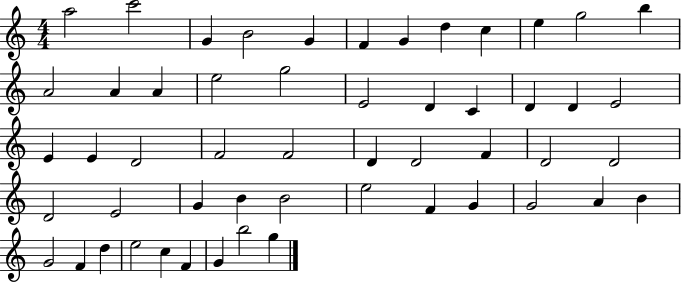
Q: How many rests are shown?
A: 0